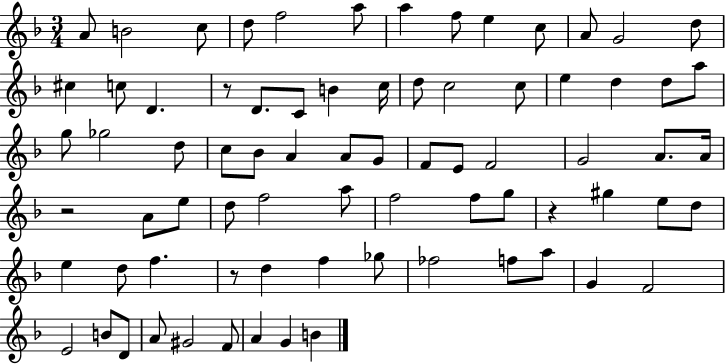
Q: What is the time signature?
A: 3/4